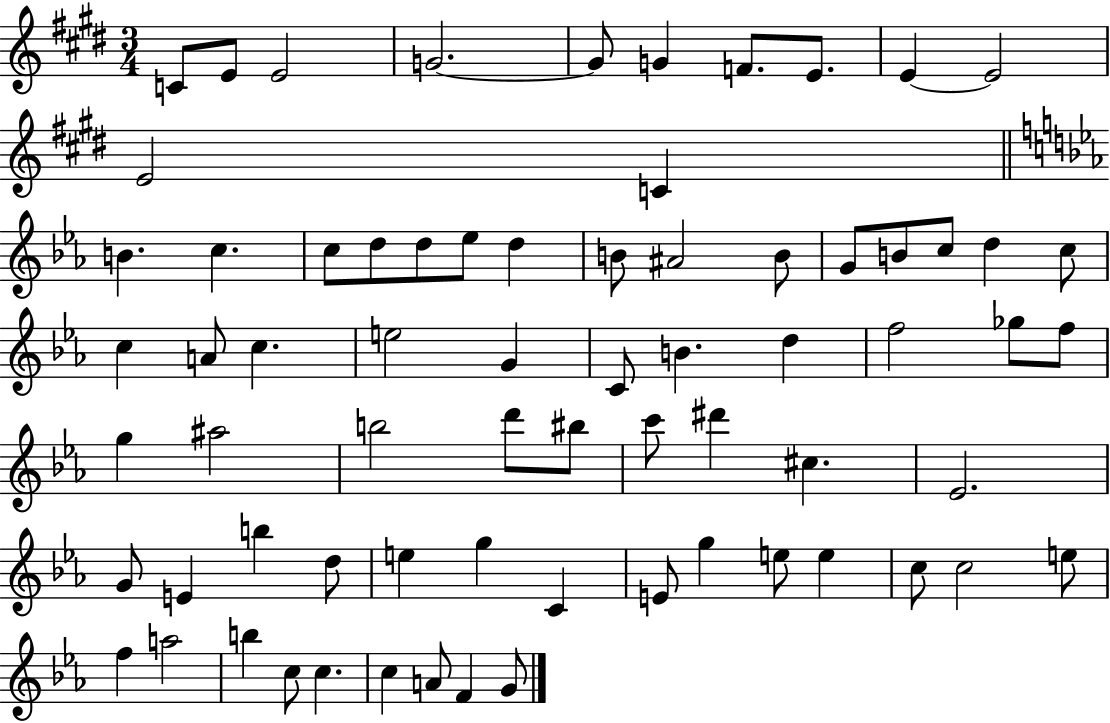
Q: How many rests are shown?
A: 0